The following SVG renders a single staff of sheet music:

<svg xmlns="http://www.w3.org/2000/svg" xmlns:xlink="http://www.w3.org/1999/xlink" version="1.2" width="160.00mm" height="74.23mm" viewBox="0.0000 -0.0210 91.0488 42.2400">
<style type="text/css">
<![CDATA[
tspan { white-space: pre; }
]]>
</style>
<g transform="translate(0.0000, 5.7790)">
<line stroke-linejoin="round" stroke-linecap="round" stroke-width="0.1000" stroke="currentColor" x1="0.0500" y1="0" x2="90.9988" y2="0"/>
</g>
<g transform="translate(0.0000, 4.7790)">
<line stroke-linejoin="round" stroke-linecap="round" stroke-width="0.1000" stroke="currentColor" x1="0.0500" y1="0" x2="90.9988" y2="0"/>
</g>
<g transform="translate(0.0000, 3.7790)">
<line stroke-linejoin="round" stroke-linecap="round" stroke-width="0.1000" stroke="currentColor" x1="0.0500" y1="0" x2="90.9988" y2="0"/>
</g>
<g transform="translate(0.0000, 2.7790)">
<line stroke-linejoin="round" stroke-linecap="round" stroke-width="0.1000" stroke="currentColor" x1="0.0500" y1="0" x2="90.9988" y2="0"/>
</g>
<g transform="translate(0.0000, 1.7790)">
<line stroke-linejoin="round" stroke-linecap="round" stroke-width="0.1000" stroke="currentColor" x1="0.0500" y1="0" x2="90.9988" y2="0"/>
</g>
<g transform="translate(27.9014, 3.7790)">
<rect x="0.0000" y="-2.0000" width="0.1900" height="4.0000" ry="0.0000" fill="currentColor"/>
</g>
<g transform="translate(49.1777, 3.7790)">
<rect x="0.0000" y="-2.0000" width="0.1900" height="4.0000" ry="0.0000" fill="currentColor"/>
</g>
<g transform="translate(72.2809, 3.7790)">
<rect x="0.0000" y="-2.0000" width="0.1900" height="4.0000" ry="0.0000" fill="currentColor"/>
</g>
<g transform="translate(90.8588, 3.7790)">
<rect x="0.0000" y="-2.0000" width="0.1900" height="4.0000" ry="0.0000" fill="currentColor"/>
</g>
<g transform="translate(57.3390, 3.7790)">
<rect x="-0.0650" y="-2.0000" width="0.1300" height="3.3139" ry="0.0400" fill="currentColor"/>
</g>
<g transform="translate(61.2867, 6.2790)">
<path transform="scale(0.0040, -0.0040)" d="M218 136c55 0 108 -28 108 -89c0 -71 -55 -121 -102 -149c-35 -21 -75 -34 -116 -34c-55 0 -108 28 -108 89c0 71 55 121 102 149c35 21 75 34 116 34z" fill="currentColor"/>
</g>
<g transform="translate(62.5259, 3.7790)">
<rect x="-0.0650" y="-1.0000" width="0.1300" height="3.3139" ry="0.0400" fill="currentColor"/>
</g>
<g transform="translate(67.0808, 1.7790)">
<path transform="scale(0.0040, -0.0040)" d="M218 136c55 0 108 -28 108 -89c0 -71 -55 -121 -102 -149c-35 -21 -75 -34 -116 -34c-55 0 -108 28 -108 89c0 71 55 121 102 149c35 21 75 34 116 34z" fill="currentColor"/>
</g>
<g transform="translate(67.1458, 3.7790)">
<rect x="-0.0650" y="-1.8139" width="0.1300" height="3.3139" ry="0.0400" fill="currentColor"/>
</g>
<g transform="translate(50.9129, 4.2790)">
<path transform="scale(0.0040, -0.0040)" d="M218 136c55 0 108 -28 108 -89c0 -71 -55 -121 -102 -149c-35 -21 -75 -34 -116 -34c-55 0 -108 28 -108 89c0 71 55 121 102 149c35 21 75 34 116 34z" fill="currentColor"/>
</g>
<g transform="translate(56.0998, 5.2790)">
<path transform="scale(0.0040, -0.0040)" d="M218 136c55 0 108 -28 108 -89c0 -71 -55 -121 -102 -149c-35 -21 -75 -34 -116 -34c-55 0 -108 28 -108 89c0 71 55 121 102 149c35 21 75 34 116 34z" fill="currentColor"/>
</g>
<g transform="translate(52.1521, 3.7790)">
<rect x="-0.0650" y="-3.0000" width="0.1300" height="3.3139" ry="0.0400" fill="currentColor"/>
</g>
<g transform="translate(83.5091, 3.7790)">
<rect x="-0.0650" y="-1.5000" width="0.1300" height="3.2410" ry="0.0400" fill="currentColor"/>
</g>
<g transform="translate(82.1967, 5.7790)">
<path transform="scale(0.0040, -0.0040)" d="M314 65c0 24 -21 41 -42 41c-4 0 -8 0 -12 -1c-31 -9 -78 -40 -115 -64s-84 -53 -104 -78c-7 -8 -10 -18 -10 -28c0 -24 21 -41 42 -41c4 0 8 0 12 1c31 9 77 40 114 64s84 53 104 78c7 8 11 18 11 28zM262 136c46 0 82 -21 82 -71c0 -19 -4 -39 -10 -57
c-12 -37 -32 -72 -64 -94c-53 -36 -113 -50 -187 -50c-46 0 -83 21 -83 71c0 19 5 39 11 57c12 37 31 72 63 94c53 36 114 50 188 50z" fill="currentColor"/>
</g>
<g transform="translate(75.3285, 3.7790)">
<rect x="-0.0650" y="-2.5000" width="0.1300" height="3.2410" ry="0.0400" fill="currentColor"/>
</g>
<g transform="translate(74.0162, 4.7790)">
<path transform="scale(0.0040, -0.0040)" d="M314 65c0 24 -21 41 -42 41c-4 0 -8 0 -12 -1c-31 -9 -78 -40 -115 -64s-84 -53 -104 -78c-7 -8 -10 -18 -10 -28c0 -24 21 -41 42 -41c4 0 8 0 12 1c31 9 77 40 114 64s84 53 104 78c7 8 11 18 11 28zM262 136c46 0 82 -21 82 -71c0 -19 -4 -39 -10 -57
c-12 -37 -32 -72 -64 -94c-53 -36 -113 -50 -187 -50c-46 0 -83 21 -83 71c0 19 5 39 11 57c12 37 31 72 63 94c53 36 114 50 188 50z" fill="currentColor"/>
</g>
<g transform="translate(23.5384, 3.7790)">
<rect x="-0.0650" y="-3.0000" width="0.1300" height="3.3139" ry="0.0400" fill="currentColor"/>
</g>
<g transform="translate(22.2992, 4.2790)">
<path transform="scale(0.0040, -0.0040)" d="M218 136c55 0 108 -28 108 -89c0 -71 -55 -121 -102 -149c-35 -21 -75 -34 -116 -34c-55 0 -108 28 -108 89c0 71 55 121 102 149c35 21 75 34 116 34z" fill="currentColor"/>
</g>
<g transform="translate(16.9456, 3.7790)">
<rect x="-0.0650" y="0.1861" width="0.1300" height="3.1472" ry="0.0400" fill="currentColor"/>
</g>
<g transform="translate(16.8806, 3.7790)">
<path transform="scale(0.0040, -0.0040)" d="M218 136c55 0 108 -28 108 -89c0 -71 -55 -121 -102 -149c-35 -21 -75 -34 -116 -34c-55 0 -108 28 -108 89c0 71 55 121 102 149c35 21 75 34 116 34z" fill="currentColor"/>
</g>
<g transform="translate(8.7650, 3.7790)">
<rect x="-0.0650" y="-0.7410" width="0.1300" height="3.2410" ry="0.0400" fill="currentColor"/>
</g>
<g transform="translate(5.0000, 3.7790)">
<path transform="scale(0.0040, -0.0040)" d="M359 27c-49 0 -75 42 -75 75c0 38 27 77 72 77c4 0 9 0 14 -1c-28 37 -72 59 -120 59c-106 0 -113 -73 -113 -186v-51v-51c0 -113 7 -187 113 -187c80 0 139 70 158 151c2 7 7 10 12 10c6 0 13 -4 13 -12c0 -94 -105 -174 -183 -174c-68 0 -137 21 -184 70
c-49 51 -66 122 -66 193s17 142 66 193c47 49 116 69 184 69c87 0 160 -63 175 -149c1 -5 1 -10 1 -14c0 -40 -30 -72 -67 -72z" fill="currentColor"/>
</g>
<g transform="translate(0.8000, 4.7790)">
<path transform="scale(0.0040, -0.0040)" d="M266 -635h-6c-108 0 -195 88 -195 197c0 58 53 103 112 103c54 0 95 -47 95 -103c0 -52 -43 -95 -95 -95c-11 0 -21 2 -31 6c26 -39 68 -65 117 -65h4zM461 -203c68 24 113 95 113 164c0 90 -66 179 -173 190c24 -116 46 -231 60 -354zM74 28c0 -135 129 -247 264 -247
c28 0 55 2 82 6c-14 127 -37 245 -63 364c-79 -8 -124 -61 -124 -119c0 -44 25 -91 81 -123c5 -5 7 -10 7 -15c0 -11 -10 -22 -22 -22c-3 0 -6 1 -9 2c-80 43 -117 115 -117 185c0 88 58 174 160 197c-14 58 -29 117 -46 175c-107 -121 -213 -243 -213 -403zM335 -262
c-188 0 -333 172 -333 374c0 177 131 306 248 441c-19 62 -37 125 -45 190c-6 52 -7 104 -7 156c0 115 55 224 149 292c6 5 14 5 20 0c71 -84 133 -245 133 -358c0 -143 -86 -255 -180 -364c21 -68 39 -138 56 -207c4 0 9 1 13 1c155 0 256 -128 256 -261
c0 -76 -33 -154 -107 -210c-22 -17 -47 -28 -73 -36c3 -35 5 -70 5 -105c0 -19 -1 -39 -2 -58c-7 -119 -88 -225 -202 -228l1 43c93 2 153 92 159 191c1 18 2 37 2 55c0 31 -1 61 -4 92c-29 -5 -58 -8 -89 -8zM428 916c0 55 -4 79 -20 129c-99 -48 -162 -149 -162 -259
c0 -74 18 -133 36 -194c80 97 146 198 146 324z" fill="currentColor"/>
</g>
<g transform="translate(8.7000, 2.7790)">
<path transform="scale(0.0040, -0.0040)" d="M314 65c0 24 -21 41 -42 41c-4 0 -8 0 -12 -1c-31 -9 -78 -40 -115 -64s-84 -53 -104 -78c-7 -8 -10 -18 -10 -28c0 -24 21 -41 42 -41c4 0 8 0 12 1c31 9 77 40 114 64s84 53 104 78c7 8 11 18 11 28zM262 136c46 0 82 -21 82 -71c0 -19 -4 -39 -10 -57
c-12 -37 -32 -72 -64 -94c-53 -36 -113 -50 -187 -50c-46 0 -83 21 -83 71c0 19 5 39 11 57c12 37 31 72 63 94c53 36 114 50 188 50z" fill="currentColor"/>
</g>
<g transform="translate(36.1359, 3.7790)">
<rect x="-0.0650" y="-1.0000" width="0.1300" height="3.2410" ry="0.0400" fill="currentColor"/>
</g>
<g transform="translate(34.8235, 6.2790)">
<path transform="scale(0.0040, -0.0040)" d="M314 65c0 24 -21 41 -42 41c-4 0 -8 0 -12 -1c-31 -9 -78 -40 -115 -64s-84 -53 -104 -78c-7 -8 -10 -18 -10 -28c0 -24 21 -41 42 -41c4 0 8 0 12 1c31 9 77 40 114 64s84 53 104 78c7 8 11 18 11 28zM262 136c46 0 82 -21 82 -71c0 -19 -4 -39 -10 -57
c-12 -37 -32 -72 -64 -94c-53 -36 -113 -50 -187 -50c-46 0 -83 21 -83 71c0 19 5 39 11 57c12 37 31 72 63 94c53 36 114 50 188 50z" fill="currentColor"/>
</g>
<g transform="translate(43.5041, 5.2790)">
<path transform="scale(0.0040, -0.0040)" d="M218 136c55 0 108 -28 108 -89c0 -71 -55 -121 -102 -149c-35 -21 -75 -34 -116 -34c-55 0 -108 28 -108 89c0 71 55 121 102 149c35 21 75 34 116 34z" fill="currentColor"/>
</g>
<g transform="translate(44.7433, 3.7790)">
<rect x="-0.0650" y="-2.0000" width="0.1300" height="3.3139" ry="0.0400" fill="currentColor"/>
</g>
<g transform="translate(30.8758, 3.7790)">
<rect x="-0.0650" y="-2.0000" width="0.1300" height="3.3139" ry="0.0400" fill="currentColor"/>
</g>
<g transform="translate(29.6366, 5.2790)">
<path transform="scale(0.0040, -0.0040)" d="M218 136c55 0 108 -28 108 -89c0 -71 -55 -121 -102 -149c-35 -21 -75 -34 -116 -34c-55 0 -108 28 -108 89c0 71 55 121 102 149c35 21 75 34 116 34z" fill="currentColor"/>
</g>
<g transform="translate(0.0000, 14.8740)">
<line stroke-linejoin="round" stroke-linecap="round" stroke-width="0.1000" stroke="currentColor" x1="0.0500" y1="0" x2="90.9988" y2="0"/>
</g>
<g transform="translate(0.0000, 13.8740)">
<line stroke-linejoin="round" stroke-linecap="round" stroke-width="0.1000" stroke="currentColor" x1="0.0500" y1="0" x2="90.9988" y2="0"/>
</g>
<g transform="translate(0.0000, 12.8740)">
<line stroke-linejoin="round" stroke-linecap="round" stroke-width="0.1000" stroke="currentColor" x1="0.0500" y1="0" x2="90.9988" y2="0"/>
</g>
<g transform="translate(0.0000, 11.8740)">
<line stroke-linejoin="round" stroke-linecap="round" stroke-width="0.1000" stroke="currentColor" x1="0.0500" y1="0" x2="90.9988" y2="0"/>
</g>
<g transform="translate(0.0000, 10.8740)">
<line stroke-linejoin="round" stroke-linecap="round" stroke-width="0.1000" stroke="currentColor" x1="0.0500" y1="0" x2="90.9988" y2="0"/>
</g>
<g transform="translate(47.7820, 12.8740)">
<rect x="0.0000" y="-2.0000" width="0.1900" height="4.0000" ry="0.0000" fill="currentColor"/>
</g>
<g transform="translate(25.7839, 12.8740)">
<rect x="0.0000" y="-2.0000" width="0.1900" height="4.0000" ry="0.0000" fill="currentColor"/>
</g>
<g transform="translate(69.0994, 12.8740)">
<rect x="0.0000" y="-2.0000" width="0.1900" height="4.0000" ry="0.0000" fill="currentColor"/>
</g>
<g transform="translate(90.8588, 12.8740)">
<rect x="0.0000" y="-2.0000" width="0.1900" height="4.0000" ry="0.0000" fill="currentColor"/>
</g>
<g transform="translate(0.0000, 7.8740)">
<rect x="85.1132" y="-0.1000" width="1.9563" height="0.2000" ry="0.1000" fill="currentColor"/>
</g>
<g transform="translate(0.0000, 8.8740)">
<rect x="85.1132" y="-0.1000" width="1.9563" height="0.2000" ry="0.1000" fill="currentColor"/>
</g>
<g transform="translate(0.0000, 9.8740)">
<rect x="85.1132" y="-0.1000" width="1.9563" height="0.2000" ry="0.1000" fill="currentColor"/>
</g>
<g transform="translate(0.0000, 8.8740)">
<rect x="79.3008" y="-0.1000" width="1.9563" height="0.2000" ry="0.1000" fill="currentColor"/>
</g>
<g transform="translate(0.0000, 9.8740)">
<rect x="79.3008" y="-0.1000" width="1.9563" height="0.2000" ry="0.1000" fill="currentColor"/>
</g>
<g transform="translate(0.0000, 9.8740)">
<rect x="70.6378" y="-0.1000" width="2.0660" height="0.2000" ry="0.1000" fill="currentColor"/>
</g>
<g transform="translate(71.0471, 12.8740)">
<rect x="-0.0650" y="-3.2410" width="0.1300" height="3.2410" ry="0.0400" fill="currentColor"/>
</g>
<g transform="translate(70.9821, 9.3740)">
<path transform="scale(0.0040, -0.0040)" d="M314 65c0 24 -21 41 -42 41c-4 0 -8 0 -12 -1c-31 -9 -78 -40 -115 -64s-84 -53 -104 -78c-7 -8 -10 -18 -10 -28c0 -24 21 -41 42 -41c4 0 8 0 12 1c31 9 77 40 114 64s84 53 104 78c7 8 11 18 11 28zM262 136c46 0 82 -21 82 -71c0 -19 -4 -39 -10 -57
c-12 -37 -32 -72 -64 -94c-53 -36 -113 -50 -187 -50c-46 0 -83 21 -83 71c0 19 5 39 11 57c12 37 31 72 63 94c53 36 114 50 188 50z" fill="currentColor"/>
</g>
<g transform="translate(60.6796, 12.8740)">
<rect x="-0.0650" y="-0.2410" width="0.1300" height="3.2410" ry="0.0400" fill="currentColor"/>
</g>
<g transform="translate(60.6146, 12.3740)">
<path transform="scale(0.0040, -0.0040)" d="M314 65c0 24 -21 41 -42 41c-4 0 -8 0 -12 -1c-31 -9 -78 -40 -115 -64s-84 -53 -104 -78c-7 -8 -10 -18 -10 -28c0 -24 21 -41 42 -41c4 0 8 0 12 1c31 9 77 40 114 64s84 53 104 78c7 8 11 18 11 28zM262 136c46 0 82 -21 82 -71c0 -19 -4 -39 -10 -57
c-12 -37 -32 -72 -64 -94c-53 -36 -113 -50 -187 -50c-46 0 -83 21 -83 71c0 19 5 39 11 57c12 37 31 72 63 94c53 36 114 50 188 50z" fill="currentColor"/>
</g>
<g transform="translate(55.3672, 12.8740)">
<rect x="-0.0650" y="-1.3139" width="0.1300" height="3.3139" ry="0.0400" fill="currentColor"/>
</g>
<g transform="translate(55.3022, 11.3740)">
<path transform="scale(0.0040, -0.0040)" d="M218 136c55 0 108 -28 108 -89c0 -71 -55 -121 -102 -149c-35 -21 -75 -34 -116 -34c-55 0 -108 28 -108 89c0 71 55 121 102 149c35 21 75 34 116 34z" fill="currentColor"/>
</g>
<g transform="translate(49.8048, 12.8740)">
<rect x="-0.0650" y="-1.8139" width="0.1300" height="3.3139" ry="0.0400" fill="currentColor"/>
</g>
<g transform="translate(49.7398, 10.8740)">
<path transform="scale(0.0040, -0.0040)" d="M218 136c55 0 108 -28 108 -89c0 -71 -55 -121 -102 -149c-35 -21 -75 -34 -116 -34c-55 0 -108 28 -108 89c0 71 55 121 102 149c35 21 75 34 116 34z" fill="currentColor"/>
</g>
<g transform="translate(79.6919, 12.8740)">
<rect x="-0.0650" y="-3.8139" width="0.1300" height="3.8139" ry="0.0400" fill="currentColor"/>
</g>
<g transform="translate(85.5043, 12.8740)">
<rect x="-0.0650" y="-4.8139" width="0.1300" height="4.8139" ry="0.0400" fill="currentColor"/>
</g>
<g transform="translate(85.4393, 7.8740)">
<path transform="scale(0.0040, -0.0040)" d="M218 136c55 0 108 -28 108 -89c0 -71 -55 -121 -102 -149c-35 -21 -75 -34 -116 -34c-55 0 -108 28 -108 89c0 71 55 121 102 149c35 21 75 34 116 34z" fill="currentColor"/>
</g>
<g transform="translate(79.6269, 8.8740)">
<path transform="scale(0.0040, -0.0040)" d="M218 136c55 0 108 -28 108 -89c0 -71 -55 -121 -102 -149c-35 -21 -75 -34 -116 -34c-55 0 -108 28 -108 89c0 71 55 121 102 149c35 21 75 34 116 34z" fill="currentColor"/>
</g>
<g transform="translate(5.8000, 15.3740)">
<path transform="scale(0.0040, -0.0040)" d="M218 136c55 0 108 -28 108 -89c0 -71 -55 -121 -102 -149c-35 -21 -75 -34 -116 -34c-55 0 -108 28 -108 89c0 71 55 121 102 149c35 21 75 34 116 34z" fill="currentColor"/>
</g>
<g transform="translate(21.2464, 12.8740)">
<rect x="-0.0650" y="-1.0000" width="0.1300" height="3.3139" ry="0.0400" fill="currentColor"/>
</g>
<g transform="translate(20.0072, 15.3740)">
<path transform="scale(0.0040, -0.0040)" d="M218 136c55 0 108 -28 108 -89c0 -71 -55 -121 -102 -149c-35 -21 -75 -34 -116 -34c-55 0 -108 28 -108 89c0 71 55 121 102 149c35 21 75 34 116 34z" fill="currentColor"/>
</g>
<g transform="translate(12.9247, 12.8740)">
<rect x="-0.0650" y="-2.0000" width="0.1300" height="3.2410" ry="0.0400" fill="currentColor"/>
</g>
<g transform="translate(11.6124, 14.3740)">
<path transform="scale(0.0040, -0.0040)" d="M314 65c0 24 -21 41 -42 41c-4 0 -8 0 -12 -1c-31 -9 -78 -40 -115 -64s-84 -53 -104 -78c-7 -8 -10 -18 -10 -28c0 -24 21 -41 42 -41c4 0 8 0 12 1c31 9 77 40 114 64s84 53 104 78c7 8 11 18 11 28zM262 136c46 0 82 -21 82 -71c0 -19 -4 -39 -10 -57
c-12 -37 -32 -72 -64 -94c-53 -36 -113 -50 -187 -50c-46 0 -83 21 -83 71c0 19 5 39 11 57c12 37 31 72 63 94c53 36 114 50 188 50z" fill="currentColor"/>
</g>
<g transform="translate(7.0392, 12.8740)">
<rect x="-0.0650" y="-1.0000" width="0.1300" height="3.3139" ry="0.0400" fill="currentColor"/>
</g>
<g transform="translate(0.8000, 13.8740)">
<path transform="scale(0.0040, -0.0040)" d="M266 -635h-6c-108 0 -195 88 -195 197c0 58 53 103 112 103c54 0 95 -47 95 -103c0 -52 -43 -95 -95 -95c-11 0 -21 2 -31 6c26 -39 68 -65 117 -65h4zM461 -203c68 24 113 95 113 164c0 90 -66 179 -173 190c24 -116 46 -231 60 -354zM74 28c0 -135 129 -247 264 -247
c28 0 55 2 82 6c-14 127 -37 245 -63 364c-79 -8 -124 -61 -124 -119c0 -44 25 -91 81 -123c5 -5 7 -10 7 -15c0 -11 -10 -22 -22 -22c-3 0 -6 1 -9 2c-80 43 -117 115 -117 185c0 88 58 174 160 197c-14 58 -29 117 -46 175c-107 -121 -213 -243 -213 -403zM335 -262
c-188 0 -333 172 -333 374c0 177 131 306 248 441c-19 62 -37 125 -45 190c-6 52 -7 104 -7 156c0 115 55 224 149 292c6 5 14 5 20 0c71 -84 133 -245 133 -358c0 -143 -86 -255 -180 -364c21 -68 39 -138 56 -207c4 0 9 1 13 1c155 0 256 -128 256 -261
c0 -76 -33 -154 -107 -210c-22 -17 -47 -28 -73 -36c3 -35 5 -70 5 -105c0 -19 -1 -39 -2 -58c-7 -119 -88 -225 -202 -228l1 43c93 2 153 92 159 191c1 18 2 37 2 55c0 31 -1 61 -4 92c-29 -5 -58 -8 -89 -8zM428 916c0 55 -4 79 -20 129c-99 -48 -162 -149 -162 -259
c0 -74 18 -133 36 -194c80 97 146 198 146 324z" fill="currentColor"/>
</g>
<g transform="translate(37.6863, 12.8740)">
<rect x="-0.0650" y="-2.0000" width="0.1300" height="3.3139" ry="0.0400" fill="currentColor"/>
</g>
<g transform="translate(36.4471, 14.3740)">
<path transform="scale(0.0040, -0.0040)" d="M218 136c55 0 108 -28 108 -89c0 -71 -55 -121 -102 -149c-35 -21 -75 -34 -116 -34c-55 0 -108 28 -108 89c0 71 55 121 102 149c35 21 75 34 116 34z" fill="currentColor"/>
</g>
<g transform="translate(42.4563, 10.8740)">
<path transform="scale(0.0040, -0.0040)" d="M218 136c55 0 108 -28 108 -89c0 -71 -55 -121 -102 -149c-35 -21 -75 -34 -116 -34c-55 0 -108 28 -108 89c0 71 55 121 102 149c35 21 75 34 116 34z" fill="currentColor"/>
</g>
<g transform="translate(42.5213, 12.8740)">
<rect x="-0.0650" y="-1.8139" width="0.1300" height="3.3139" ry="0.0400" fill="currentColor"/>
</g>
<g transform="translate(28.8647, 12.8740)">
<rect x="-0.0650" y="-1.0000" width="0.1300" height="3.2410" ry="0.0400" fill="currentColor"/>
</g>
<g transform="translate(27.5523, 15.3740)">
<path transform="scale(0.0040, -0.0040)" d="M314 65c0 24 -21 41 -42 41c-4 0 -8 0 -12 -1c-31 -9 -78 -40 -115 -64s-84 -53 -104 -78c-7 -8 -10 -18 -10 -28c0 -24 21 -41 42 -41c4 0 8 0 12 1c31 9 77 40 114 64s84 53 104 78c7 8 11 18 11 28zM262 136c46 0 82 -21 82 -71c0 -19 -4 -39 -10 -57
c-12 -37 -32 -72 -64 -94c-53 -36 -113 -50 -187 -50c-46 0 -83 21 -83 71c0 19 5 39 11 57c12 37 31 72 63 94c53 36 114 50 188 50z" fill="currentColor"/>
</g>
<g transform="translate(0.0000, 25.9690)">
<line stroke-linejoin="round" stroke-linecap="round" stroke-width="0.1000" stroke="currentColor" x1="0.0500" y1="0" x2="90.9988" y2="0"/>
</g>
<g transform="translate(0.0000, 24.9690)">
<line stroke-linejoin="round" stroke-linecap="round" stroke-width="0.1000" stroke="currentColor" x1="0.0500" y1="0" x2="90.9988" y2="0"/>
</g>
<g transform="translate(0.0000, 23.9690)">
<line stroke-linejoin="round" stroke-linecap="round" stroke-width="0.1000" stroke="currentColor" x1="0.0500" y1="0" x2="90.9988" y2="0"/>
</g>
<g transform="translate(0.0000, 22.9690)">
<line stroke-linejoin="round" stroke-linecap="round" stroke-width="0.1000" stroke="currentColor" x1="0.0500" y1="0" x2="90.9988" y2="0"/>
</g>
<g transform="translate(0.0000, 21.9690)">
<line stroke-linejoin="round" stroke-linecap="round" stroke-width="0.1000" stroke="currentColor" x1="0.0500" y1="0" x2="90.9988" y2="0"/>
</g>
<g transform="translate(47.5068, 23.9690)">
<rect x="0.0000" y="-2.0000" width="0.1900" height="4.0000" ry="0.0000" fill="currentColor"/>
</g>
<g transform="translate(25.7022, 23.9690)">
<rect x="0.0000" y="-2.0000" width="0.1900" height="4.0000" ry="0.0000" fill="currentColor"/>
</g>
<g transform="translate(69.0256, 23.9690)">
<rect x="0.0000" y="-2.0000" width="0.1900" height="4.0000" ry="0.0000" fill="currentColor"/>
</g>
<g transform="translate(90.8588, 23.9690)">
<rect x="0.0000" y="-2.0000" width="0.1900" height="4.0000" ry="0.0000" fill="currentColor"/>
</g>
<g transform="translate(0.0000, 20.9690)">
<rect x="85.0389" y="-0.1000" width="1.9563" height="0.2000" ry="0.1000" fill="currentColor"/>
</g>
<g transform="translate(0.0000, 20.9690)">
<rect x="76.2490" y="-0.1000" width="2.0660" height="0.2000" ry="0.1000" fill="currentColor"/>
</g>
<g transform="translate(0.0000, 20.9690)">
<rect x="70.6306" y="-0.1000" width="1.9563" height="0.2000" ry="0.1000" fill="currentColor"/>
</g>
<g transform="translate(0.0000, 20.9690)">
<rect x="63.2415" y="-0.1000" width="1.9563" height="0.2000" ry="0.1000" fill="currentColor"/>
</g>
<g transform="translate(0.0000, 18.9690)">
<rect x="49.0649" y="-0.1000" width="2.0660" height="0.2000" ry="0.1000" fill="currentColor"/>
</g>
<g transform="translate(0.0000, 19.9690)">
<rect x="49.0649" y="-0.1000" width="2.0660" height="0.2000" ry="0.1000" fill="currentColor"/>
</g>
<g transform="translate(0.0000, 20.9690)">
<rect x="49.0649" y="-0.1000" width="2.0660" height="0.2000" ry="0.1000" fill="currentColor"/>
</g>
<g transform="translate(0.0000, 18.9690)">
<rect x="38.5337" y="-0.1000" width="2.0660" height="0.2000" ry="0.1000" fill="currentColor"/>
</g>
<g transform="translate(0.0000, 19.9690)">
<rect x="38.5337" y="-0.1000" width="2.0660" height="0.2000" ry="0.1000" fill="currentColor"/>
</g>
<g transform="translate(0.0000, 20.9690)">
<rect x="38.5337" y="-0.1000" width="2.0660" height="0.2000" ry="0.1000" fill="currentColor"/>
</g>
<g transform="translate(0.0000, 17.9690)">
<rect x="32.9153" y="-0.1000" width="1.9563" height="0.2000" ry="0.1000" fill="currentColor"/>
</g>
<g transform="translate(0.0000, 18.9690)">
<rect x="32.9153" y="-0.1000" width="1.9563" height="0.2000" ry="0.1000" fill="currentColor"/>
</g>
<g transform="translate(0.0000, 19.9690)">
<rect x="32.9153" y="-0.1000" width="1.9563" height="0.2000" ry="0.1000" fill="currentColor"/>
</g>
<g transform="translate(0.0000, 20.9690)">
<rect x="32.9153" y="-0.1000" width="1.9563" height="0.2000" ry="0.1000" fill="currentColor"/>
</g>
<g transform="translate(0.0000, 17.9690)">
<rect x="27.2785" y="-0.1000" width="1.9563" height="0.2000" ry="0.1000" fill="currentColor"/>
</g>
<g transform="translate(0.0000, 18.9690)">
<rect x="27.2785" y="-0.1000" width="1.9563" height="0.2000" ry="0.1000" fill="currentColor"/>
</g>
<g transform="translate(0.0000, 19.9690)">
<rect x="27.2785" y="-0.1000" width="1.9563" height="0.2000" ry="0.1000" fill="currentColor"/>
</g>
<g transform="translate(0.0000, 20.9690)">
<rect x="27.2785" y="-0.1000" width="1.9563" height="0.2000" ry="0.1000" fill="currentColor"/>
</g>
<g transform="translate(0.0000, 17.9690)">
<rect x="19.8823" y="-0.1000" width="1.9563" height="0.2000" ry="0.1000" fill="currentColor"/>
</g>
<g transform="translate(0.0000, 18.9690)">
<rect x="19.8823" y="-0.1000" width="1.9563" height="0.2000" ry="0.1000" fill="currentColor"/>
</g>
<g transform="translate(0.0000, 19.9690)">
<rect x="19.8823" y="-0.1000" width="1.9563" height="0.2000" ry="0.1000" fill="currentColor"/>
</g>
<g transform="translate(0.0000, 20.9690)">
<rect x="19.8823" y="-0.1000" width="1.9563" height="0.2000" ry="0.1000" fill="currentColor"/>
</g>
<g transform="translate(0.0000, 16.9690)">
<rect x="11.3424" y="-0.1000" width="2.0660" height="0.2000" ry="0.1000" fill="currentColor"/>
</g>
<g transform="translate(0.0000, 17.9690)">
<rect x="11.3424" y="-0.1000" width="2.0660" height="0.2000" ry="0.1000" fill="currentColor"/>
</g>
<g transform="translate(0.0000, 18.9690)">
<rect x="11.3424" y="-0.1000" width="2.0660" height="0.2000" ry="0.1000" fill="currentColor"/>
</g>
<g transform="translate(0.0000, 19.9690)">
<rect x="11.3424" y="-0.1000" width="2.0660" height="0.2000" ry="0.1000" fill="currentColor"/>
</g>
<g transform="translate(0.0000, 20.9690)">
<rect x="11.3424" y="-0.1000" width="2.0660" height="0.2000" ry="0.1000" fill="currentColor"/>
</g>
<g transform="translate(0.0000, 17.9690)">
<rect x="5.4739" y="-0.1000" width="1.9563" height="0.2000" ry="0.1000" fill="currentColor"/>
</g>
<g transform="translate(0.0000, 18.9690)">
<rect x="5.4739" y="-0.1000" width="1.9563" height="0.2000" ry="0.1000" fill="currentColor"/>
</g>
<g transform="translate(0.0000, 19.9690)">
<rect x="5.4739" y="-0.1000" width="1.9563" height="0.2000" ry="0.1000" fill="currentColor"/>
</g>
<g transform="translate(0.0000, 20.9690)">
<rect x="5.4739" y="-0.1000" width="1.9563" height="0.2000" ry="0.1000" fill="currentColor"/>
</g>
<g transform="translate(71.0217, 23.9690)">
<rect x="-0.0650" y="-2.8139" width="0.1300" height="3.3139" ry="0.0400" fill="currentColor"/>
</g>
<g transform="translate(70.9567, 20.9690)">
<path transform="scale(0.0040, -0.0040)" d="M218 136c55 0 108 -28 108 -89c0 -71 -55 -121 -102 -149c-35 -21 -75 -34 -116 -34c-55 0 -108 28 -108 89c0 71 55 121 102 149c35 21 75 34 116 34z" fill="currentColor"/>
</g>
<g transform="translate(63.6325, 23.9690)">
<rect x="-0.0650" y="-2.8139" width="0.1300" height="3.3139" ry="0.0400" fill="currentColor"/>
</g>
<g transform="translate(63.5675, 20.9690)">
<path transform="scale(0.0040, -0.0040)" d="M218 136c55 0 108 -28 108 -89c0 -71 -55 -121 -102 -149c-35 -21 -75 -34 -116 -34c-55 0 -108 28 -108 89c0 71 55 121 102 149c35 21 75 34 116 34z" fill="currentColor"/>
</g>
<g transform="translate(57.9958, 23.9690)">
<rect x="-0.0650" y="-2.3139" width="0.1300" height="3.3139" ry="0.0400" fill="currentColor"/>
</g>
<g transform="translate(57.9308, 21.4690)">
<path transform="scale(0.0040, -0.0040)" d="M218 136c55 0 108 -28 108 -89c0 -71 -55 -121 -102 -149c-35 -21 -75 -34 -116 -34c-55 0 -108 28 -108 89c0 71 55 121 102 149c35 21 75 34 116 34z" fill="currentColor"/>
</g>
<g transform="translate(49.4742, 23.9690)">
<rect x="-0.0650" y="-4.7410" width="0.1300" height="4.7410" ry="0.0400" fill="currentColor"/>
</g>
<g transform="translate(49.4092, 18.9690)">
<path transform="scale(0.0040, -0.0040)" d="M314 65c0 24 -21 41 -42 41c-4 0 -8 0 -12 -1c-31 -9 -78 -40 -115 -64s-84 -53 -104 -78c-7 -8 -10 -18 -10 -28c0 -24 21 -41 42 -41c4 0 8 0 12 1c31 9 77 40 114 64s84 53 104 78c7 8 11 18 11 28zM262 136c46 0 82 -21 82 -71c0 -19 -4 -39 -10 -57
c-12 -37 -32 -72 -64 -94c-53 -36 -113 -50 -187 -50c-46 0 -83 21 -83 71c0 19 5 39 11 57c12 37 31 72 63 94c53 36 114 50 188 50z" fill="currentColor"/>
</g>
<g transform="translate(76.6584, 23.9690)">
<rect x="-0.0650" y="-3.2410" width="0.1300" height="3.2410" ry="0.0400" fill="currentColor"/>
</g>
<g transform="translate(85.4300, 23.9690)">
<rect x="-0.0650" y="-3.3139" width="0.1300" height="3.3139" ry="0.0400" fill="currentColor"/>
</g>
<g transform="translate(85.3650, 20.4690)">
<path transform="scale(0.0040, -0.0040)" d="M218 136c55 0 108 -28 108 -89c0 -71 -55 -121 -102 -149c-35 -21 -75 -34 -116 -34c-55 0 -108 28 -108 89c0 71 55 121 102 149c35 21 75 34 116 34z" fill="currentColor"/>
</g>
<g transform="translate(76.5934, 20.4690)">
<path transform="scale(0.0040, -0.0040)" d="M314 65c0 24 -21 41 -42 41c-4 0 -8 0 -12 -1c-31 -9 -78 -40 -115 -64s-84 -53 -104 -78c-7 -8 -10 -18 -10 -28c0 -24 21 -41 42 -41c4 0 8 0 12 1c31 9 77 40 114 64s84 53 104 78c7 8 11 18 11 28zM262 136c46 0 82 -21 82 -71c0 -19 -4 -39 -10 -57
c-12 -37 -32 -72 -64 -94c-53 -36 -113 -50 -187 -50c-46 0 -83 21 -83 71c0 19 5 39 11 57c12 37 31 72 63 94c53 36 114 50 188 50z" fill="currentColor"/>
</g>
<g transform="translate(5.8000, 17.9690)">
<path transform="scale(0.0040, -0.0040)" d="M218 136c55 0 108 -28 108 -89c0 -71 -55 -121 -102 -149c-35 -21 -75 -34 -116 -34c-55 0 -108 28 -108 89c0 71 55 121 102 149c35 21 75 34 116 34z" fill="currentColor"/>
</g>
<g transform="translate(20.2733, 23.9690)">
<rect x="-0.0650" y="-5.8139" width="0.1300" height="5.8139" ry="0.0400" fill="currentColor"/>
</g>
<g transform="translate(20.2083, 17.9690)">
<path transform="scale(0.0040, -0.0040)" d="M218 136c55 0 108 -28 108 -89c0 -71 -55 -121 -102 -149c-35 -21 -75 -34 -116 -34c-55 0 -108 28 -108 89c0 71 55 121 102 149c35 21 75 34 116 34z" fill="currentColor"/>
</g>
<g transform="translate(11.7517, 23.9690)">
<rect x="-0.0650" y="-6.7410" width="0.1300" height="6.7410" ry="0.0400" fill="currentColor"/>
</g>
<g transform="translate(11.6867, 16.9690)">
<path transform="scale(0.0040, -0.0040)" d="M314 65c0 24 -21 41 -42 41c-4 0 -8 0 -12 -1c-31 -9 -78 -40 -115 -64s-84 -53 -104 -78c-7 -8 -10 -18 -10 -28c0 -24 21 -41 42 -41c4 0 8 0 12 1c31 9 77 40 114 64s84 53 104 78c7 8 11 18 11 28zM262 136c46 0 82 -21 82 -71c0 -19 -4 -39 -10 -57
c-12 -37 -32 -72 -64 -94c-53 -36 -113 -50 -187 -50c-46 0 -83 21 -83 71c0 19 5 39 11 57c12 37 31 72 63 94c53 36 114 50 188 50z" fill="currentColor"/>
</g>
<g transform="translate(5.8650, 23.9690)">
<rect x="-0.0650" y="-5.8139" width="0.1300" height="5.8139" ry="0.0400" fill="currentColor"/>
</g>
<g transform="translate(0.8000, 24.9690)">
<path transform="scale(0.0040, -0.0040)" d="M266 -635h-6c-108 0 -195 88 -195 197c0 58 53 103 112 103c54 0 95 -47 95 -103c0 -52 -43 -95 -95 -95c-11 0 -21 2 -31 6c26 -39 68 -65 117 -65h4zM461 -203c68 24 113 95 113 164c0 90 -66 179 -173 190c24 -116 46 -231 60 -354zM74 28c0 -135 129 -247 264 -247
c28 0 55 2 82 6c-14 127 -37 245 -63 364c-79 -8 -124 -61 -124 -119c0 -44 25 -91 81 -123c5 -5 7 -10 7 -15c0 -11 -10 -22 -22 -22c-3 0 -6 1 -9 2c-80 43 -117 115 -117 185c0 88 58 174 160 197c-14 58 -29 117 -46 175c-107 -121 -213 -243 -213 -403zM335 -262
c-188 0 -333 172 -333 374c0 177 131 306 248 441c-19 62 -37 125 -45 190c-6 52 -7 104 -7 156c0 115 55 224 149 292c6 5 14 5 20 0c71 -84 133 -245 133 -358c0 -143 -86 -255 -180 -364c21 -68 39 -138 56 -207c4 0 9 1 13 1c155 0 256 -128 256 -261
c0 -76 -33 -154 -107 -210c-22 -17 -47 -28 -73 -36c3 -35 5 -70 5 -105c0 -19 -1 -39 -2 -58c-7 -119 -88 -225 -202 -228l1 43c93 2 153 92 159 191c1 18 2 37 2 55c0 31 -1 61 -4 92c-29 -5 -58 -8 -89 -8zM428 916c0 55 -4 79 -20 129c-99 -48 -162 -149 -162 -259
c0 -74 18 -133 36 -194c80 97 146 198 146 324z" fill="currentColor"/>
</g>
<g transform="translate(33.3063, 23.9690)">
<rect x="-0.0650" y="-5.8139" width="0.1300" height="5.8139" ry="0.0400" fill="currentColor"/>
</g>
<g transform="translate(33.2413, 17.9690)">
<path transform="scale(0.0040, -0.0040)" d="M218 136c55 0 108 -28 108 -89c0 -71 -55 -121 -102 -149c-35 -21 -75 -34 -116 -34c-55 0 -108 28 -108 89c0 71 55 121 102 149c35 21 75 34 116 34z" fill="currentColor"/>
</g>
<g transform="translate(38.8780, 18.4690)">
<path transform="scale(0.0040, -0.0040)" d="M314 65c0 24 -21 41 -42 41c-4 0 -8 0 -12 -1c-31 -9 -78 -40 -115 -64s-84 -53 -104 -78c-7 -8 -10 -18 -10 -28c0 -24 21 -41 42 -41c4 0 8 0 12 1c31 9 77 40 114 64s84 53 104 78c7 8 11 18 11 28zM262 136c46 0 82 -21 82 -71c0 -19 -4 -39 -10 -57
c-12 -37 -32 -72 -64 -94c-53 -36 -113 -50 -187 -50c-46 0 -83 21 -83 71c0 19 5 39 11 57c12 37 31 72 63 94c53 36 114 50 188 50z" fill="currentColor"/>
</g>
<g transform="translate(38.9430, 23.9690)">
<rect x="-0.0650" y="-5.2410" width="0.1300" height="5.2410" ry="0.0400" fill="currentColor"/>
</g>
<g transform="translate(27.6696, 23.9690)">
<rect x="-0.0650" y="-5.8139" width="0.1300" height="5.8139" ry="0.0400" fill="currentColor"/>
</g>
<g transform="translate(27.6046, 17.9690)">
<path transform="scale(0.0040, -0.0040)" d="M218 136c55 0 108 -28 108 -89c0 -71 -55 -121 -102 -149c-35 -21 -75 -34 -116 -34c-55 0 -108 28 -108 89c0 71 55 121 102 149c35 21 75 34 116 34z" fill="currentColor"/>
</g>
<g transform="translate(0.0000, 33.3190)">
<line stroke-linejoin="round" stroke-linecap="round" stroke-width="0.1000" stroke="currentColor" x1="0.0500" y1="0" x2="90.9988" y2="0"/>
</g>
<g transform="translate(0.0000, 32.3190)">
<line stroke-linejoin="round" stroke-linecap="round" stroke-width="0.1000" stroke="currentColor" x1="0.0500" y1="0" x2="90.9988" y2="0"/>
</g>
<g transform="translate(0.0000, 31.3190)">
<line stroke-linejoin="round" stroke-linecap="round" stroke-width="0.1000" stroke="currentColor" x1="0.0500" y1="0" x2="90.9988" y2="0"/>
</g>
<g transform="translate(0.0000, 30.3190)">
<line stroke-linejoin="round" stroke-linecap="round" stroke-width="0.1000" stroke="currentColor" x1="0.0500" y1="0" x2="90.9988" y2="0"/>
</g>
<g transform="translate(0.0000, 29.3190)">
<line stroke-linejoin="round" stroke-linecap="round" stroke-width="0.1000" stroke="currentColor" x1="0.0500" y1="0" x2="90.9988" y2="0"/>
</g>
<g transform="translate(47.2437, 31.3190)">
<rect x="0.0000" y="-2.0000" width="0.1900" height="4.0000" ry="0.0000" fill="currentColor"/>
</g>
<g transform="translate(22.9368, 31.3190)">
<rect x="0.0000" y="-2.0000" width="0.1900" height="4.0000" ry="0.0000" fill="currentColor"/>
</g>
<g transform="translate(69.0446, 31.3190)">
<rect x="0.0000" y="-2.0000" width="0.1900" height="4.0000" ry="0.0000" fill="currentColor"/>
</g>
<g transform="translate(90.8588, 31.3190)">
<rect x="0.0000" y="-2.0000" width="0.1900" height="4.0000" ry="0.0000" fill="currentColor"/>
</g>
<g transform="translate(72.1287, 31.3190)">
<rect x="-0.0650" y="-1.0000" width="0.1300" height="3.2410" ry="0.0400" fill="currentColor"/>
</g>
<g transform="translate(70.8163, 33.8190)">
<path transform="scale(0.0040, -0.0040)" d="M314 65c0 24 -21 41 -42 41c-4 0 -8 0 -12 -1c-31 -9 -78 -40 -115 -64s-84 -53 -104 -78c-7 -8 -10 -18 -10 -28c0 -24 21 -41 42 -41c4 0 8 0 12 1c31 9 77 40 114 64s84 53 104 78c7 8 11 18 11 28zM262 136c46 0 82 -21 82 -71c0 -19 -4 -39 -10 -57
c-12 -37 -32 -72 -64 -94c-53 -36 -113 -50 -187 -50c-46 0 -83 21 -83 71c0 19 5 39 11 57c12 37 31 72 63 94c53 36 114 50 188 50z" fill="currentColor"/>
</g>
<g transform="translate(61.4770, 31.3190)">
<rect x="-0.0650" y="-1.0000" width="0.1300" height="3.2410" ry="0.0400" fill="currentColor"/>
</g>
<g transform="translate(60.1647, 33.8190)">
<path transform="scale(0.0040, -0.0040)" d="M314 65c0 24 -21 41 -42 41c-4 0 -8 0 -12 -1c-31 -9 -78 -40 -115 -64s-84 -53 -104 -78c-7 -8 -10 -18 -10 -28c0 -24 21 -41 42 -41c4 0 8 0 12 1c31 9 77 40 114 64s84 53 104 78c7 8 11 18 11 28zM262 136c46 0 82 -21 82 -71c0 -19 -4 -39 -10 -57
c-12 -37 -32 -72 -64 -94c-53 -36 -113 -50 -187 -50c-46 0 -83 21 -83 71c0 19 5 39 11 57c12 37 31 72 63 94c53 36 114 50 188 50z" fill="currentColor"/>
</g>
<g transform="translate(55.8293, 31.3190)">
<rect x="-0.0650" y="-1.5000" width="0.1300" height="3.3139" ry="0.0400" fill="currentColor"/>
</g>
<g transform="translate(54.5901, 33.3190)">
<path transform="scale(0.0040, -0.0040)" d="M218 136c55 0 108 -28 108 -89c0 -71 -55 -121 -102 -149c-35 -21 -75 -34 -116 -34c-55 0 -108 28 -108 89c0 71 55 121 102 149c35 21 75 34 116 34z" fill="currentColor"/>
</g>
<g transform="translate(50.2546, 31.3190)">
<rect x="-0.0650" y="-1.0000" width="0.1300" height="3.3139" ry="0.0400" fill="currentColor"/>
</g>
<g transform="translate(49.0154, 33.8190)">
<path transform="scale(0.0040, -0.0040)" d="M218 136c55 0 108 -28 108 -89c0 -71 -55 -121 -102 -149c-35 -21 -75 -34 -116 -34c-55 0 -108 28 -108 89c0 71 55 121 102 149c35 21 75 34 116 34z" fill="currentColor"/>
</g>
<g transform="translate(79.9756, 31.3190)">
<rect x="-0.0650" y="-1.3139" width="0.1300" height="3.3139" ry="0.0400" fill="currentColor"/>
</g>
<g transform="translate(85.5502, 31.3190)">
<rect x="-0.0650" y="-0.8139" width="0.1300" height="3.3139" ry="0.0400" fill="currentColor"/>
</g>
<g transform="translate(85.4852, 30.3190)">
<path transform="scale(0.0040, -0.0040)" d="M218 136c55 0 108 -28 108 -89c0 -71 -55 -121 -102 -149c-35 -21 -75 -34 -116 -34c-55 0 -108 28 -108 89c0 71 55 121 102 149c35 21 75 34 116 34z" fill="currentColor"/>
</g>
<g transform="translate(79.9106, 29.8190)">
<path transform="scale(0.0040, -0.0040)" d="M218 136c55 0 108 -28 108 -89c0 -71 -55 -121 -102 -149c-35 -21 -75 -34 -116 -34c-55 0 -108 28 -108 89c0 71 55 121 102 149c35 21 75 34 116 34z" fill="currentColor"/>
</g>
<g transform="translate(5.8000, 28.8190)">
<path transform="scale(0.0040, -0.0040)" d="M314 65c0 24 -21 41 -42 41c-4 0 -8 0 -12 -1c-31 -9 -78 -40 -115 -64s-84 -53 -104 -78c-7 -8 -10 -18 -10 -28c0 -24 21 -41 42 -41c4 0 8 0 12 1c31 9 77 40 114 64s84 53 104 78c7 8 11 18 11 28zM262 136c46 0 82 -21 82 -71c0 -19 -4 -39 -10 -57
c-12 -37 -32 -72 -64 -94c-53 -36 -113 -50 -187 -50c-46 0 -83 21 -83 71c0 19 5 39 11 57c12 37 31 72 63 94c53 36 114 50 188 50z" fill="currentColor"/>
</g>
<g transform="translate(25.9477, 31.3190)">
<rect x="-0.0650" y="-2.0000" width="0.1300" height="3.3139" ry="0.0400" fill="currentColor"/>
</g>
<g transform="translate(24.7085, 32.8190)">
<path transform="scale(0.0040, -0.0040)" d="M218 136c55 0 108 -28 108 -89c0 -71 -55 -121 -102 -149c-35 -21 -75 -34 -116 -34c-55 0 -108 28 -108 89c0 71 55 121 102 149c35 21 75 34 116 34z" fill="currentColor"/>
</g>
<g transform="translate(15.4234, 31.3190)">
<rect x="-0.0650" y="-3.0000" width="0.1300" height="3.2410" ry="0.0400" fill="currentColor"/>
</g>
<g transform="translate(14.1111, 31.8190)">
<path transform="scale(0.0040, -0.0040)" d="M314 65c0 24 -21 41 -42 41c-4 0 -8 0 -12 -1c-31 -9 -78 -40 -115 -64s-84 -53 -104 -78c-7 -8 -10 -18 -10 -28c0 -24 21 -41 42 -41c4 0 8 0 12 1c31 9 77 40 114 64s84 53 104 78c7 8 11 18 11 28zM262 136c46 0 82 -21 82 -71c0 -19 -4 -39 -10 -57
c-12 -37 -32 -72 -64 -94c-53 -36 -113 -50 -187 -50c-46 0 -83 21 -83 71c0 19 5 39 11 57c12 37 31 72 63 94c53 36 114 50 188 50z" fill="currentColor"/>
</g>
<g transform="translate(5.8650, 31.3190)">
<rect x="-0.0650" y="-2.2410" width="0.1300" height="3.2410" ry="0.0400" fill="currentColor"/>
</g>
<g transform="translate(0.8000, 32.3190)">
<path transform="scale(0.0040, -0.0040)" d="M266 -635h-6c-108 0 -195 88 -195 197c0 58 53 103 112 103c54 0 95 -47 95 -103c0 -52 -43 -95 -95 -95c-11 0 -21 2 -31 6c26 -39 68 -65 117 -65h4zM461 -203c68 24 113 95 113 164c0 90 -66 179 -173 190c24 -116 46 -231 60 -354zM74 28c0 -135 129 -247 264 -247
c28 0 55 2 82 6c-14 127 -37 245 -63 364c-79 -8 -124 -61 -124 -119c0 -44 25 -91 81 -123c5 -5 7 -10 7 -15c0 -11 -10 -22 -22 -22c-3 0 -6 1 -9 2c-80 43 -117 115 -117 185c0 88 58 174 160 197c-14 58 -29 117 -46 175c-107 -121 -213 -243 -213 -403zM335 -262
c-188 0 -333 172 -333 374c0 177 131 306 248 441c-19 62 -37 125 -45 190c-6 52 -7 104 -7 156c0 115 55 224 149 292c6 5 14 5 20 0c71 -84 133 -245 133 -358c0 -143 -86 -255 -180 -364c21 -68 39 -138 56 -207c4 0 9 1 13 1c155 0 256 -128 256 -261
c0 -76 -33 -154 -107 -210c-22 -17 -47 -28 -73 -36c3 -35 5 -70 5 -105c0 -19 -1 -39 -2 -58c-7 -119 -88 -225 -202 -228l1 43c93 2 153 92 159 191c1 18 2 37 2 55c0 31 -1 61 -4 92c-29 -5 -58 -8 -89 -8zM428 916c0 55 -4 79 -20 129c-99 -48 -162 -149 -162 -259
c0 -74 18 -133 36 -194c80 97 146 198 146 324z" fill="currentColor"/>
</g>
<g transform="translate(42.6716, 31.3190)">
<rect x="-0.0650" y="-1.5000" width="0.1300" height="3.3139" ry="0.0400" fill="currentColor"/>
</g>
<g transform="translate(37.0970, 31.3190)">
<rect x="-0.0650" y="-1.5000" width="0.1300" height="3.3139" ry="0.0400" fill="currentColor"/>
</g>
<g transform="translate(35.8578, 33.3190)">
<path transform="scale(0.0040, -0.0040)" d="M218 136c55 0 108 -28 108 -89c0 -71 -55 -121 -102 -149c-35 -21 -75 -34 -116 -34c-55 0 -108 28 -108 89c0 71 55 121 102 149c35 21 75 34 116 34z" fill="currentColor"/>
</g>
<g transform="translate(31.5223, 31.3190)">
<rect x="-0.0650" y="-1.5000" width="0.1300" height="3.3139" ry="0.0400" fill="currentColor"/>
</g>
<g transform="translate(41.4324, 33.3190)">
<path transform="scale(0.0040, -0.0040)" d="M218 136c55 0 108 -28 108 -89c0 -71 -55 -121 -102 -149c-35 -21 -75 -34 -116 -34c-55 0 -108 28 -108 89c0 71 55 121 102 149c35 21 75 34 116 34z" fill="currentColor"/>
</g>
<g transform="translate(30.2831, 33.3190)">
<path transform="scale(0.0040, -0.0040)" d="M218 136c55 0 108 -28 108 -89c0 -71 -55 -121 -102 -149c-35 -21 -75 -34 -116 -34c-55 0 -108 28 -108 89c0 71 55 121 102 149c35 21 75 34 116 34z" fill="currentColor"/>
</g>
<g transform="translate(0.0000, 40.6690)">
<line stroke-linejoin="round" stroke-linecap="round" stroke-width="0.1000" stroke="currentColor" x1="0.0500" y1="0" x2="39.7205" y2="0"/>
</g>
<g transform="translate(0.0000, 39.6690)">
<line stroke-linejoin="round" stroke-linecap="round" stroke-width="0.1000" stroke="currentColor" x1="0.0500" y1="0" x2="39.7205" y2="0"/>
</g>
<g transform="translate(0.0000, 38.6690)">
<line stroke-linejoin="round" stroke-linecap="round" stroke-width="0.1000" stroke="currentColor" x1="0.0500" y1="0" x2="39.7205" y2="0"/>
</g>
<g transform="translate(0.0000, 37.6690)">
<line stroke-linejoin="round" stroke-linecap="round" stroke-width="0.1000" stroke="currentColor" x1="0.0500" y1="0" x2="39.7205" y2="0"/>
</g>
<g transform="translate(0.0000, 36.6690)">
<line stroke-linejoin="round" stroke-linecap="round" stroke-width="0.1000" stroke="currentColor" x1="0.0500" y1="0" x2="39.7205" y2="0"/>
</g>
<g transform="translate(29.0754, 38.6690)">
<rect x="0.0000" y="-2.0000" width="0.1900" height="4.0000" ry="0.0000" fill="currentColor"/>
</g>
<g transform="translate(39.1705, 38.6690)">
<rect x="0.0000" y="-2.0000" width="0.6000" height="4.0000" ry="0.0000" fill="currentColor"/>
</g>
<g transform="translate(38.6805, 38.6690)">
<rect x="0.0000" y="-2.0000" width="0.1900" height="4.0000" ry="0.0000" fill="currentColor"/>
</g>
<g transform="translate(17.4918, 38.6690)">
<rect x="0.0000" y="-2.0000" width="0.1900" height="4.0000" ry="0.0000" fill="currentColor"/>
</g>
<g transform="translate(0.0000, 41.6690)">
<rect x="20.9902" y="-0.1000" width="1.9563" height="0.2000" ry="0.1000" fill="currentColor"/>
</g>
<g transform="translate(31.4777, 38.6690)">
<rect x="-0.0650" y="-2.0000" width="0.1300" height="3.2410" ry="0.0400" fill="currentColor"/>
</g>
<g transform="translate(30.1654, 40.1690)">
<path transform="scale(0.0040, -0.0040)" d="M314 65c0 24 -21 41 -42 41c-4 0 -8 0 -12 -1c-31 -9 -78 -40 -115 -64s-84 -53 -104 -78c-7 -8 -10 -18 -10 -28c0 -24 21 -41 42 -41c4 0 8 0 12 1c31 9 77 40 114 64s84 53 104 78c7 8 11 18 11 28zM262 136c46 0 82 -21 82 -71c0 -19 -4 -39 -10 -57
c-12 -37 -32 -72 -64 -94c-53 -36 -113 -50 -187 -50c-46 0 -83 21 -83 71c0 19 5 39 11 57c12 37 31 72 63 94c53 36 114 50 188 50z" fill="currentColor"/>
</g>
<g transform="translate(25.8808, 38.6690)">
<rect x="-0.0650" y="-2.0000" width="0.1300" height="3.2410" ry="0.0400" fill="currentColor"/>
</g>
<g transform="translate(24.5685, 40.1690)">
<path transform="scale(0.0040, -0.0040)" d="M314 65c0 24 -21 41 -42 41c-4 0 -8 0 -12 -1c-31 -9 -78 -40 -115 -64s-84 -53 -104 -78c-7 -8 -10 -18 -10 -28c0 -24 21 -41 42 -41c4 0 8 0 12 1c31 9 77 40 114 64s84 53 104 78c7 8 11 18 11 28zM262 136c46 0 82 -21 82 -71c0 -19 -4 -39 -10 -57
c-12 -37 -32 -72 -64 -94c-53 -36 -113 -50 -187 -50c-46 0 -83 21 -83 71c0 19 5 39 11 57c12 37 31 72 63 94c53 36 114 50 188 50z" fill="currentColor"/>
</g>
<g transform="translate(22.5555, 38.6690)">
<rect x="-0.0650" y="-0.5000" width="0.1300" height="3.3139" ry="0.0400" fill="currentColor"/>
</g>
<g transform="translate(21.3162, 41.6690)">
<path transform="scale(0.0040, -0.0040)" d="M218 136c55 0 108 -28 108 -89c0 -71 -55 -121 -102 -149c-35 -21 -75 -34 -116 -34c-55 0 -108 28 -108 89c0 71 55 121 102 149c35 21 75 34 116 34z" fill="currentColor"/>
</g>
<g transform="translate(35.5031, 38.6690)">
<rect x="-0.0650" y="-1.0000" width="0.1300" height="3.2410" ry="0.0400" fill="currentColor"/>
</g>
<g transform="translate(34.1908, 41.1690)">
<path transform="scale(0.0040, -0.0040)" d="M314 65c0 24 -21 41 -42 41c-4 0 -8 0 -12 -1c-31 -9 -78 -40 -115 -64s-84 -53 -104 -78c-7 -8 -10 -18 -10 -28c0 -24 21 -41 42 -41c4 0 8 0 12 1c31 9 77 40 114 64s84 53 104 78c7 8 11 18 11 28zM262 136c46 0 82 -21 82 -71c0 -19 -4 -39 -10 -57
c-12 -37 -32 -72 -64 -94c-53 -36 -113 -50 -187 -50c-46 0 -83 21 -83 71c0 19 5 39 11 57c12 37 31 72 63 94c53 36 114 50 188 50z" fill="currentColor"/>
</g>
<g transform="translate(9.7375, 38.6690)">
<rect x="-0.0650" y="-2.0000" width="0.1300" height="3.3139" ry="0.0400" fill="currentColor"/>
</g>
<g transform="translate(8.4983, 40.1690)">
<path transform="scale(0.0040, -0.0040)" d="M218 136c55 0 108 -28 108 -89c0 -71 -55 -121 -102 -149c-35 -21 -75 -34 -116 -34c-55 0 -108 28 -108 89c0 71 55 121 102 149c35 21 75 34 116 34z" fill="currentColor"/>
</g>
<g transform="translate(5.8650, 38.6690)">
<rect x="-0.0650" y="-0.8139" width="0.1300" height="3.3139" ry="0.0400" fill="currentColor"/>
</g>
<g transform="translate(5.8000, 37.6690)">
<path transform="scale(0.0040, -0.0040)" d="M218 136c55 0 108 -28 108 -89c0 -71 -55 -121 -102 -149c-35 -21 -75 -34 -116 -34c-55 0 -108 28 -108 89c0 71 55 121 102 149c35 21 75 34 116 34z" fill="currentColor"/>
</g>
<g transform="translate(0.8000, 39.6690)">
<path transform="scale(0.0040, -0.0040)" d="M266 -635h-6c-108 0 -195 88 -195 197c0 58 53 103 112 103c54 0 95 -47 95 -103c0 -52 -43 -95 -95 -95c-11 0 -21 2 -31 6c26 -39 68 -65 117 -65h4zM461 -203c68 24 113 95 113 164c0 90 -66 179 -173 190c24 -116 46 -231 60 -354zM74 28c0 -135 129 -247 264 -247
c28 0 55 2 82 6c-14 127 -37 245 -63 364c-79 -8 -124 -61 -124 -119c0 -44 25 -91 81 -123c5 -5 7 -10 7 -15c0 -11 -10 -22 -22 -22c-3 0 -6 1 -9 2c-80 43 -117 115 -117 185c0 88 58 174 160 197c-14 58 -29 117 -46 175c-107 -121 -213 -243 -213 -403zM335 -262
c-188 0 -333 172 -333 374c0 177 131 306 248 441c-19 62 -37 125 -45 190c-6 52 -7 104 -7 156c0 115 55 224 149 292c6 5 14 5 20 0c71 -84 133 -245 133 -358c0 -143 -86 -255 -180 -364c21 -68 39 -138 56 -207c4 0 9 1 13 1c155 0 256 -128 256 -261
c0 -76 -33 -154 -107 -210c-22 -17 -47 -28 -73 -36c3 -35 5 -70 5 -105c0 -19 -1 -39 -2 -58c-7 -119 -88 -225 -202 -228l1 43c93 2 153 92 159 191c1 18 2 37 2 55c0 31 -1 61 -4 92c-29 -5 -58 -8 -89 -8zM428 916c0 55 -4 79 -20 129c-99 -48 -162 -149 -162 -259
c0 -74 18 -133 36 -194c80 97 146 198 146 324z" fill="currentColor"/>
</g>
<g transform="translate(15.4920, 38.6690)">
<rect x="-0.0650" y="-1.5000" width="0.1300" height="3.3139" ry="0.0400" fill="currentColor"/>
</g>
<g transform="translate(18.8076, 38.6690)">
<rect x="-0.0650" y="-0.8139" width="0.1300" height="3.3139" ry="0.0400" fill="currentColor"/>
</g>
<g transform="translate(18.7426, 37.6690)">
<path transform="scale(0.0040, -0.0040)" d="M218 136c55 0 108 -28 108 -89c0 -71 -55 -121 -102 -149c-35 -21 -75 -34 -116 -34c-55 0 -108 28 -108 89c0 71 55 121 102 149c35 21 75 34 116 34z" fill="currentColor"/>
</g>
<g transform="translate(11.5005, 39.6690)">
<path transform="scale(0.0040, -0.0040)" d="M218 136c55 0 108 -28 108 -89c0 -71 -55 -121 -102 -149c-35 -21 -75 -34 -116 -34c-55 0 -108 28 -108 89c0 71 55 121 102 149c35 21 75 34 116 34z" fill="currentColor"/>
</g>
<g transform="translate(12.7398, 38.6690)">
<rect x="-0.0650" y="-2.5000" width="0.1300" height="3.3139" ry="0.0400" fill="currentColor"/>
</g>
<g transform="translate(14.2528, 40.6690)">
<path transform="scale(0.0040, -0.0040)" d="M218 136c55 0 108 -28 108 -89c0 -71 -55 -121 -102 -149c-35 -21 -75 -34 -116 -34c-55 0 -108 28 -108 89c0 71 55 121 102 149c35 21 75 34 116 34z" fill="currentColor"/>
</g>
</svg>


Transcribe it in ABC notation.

X:1
T:
M:C
L:1/8
K:C
d4 B2 A2 | F2 D4 F2 | A2 F2 D2 f2 | G4 E4 |
D2 F4 D2 | D4 F2 f2 | f2 e2 c4 | b4 c'2 e'2 |
g'2 b'4 g'2 | g'2 g'2 f'4 | e'4 g2 a2 | a2 b4 b2 |
g4 A4 | F2 E2 E2 E2 | D2 E2 D4 | D4 e2 d2 |
d2 F2 G2 E2 | d2 C2 F4 | F4 D4 |]